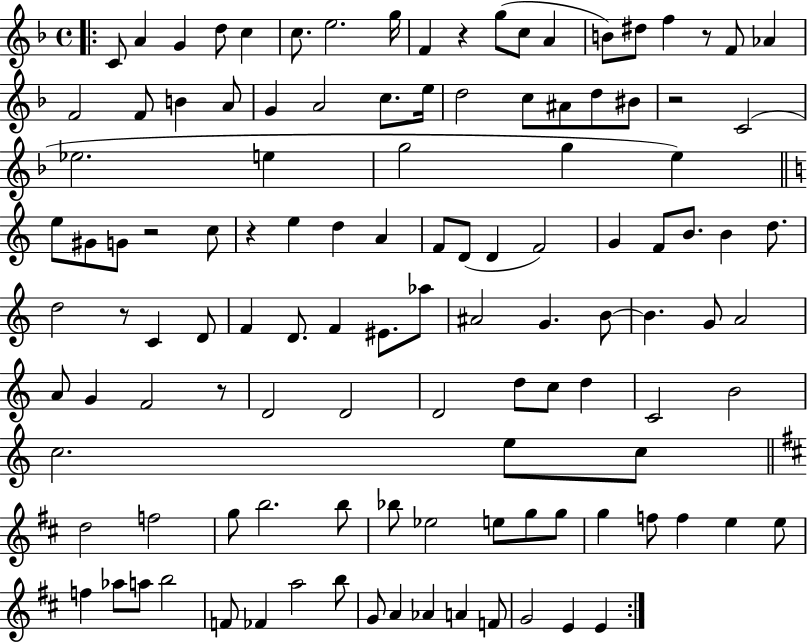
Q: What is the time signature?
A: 4/4